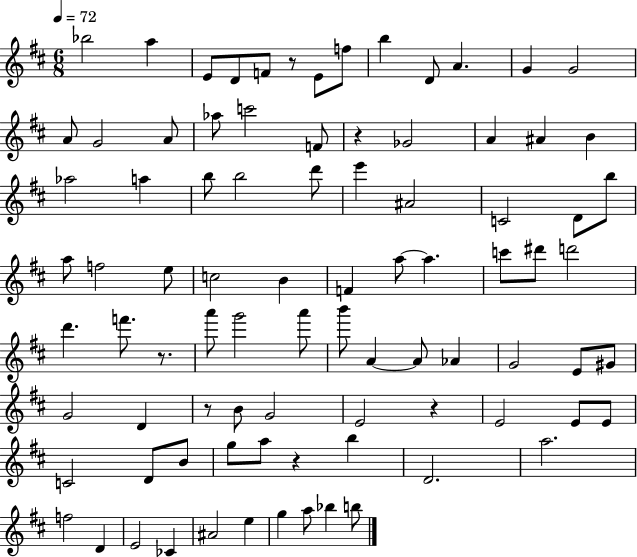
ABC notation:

X:1
T:
M:6/8
L:1/8
Q:1/4=72
K:D
_b4 a2 | E D =F z E =f | b2 D A3 | G2 G4 |
A G4 A | _a =c'4 =F | z2 _G4 | A2 ^A2 B2 |
_a4 =a2 | b b4 d' | e'2 ^A4 | =C4 D b |
a =f4 e | =c4 B2 | =F2 a- a3 | =c' ^d' =d'4 |
d'3 =f'3/2 z3/2 | a' g'4 a' | b' A2- A _A2 | G4 E ^G |
G4 D2 | z B G4 | E4 z2 | E4 E E |
=C4 D B | g a z2 b2 | D6 | a6 |
=f4 D2 | E4 _C2 | ^A4 e2 | g2 a _b2 =b |]